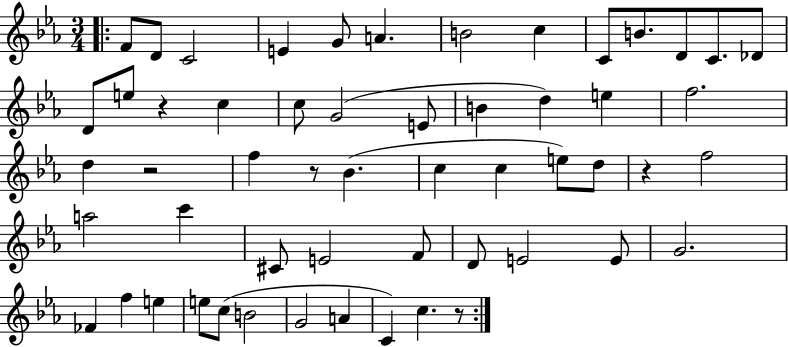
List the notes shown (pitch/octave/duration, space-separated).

F4/e D4/e C4/h E4/q G4/e A4/q. B4/h C5/q C4/e B4/e. D4/e C4/e. Db4/e D4/e E5/e R/q C5/q C5/e G4/h E4/e B4/q D5/q E5/q F5/h. D5/q R/h F5/q R/e Bb4/q. C5/q C5/q E5/e D5/e R/q F5/h A5/h C6/q C#4/e E4/h F4/e D4/e E4/h E4/e G4/h. Fb4/q F5/q E5/q E5/e C5/e B4/h G4/h A4/q C4/q C5/q. R/e